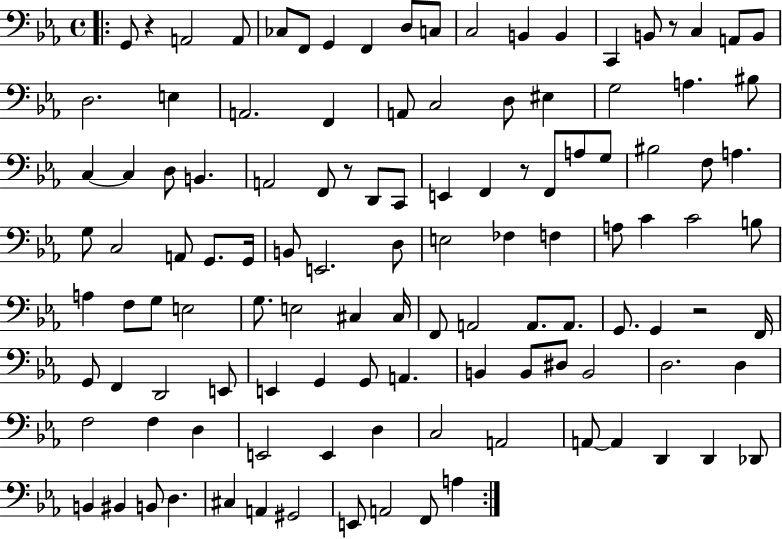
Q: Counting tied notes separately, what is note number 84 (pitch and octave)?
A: B2